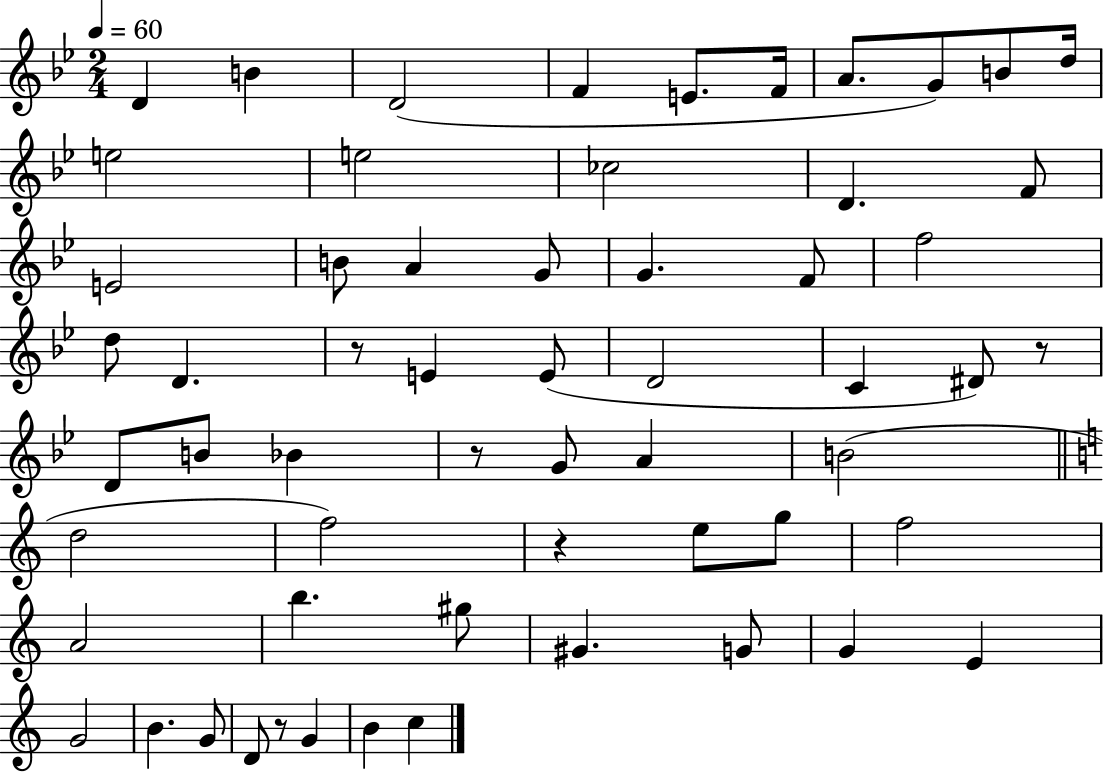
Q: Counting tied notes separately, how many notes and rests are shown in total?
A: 59